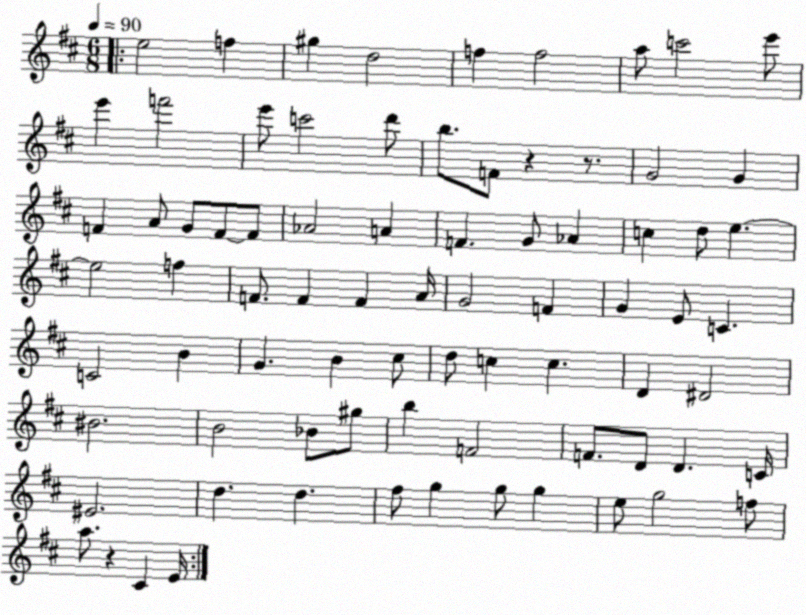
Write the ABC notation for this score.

X:1
T:
M:6/8
L:1/8
Q:1/4=90
K:D
|: e4 =f2 | ^g2 d4 | =f2 =f4 | a =c'4 e' |
e'2 =f'4 | e' =c'4 d' | b3/2 =F z2 z3/2 | G4 G2 |
=F2 A G =F- =F | _A4 =A2 | =F3 G _A2 | =c2 d e3- |
e4 =f2 | =F3/2 =F2 =F2 A/2 | G4 =F2 | G2 E =C3 |
=C4 B2 | G3 B2 c | d =c2 =c3 | D2 ^D4 |
^B6 | B4 _B ^g | b2 =F4 | =F3/2 D D3 =C/2 |
^E6 | d3 d3 | f g2 g g2 | e g4 =f |
a3/2 z2 C2 E/2 :|